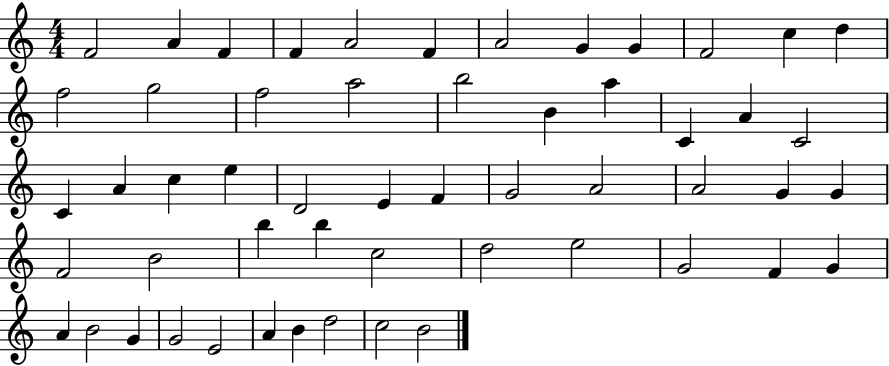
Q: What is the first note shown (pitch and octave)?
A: F4